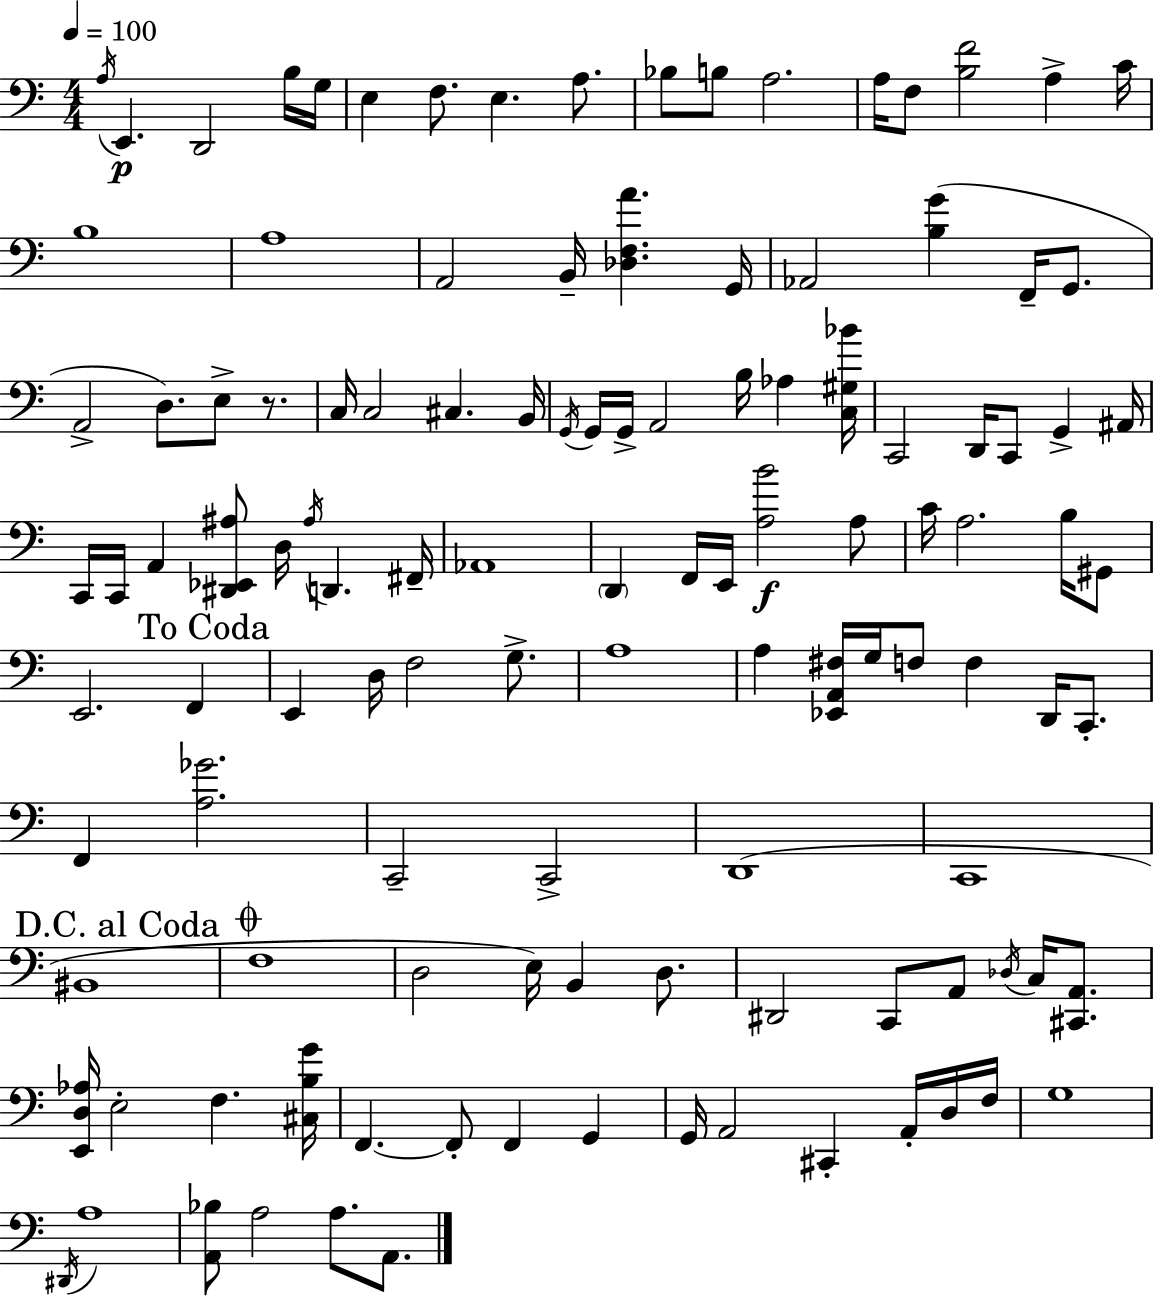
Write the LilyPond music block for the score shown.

{
  \clef bass
  \numericTimeSignature
  \time 4/4
  \key a \minor
  \tempo 4 = 100
  \acciaccatura { a16 }\p e,4. d,2 b16 g16 | e4 f8. e4. a8. | bes8 b8 a2. | a16 f8 <b f'>2 a4-> c'16 | \break b1 | a1 | a,2 b,16-- <des f a'>4. g,16 | aes,2 <b g'>4( f,16-- g,8. | \break a,2-> d8.) e8-> r8. | c16 c2 cis4. b,16 | \acciaccatura { g,16 } g,16 g,16-> a,2 b16 aes4 <c gis bes'>16 | c,2 d,16 c,8 g,4-> ais,16 | \break c,16 c,16 a,4 <dis, ees, ais>8 d16 \acciaccatura { ais16 } d,4. fis,16-- | aes,1 | \parenthesize d,4 f,16 e,16 <a b'>2\f a8 | c'16 a2. b16 gis,8 | \break e,2. f,4 | \once \override Score.RehearsalMark.break-visibility = #begin-of-line-invisible \once \override Score.RehearsalMark.self-alignment-X = #RIGHT \mark "To Coda" e,4 d16 f2 g8.-> | a1 | a4 <ees, a, fis>16 g16 f8 f4 d,16 c,8.-. | \break f,4 <a ges'>2. | c,2-- c,2-> | d,1( | c,1 | \break bis,1 | \once \override Score.RehearsalMark.break-visibility = #begin-of-line-invisible \once \override Score.RehearsalMark.self-alignment-X = #RIGHT \mark "D.C. al Coda" <>^\markup { \musicglyph "scripts.coda" } f1 | d2 e16) b,4 d8. | dis,2 c,8 a,8 \acciaccatura { des16 } c16 <cis, a,>8. | \break <e, d aes>16 e2-. f4. <cis b g'>16 | f,4.~ f,8-. f,4 g,4 | g,16 a,2 cis,4-. a,16-. d16 f16 | g1 | \break \acciaccatura { dis,16 } a1 | <a, bes>8 a2 a8. a,8. | \bar "|."
}